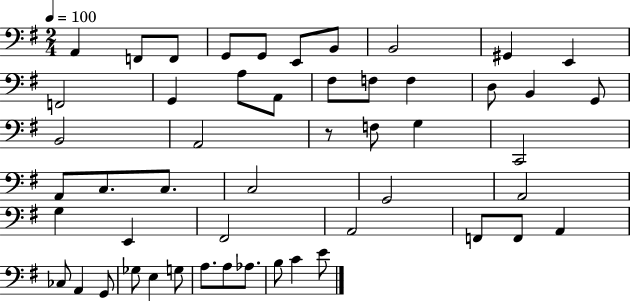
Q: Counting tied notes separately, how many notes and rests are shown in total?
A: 51